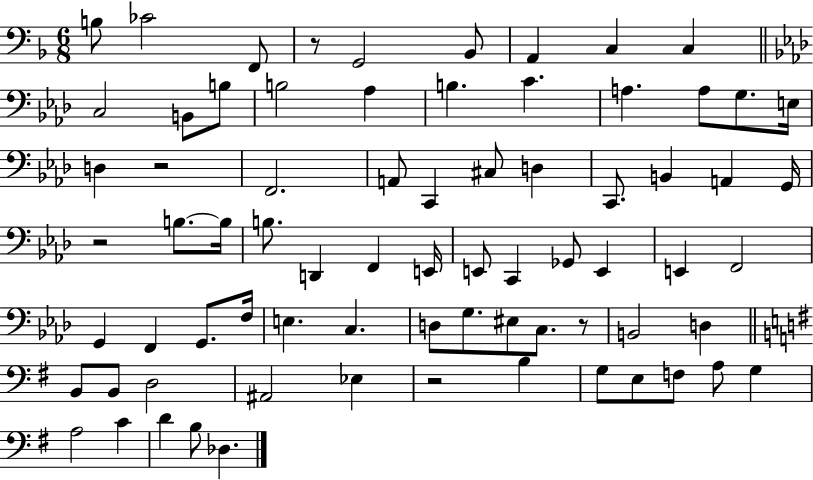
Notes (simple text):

B3/e Cb4/h F2/e R/e G2/h Bb2/e A2/q C3/q C3/q C3/h B2/e B3/e B3/h Ab3/q B3/q. C4/q. A3/q. A3/e G3/e. E3/s D3/q R/h F2/h. A2/e C2/q C#3/e D3/q C2/e. B2/q A2/q G2/s R/h B3/e. B3/s B3/e. D2/q F2/q E2/s E2/e C2/q Gb2/e E2/q E2/q F2/h G2/q F2/q G2/e. F3/s E3/q. C3/q. D3/e G3/e. E#3/e C3/e. R/e B2/h D3/q B2/e B2/e D3/h A#2/h Eb3/q R/h B3/q G3/e E3/e F3/e A3/e G3/q A3/h C4/q D4/q B3/e Db3/q.